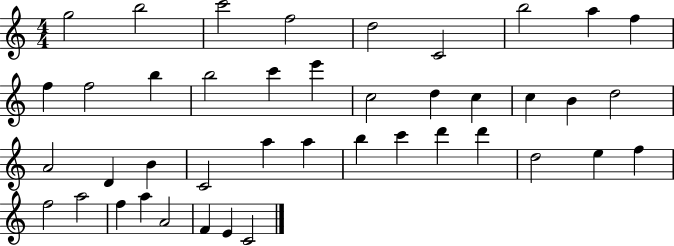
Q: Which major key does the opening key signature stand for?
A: C major